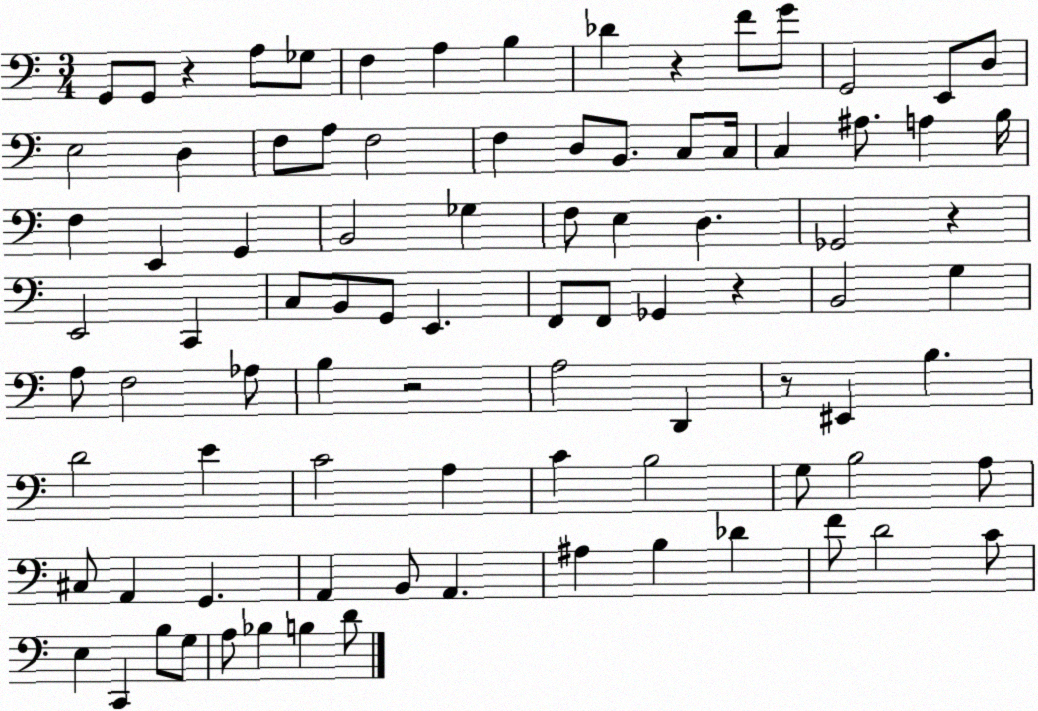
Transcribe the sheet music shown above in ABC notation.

X:1
T:
M:3/4
L:1/8
K:C clef=bass
G,, G,, z2 A, _G, | F,2 A,2 B,2 | _D2 z2 F G | G,,4 E,, D, |
E,4 D,2 | F, A, F,4 | F,2 D, B,,3/2 C, C,/2 | C,2 ^A,3/2 =A,2 B,/2 |
F,2 E,,2 G,,2 | B,,4 _G,2 | F, E,2 D,3 | _G,,4 z2 |
E,,4 C,,2 | C, B,, G,, E,,3 | F,, F,, _G,,2 z2 | B,,4 G,2 |
A, F,4 _A, | B,2 z4 | A,4 D,,2 | z ^E,,2 B,3 |
D4 E2 | C4 A,2 | C2 B,4 | G, B,4 A, |
^C, A,,2 G,,3 | A,,2 B,, A,,3 | ^A,2 B,2 _D2 | F D4 C |
E,2 C,,2 B, G, | A, _B,2 =B,2 D |]